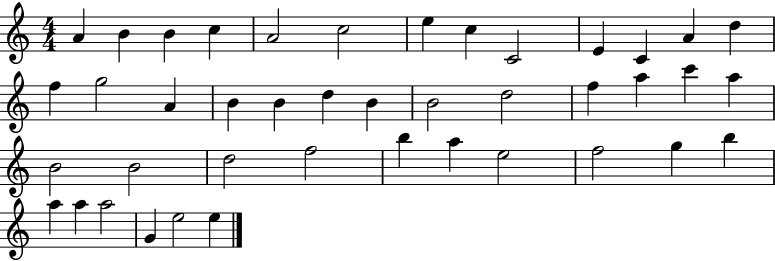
{
  \clef treble
  \numericTimeSignature
  \time 4/4
  \key c \major
  a'4 b'4 b'4 c''4 | a'2 c''2 | e''4 c''4 c'2 | e'4 c'4 a'4 d''4 | \break f''4 g''2 a'4 | b'4 b'4 d''4 b'4 | b'2 d''2 | f''4 a''4 c'''4 a''4 | \break b'2 b'2 | d''2 f''2 | b''4 a''4 e''2 | f''2 g''4 b''4 | \break a''4 a''4 a''2 | g'4 e''2 e''4 | \bar "|."
}